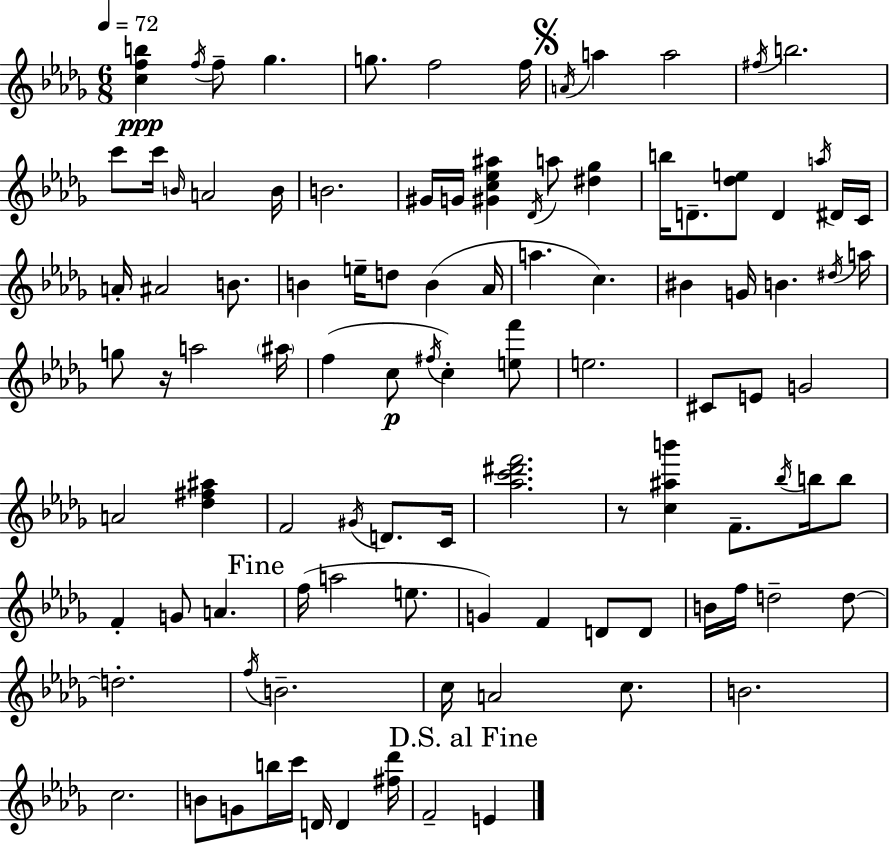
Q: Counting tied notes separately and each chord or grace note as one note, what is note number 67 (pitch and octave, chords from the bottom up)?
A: F4